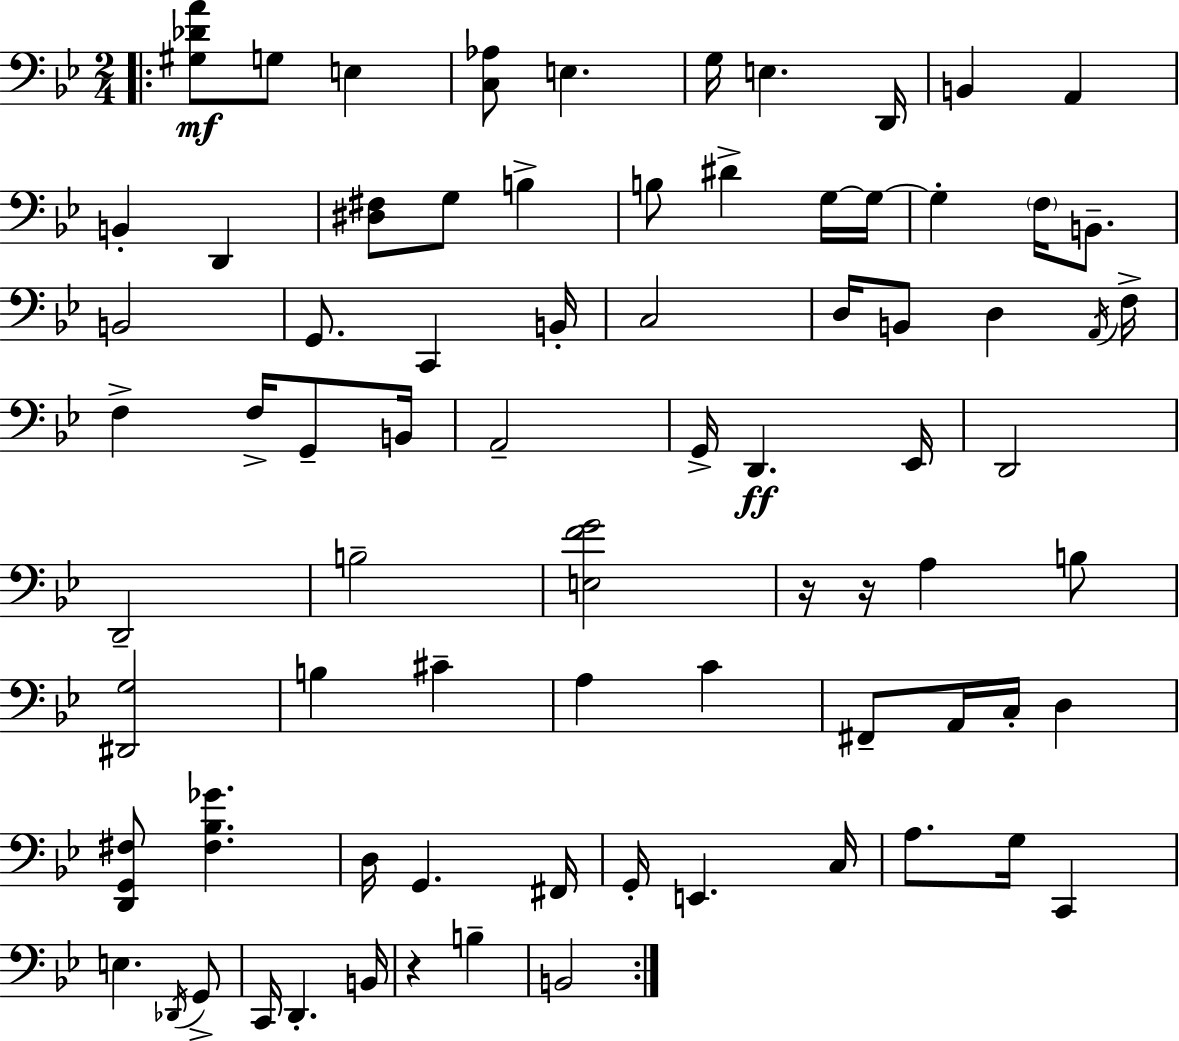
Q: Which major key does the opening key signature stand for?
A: Bb major